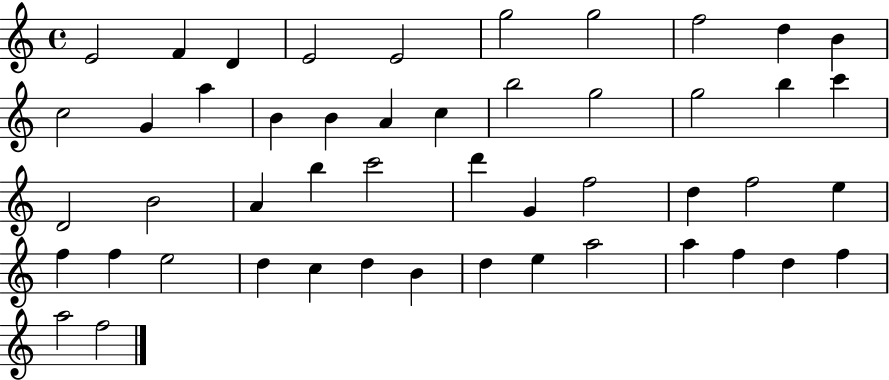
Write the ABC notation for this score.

X:1
T:
M:C
L:1/8
K:C
E4 F2 D2 | E4 E4 | g4 g4 | f4 d2 B2 |
c4 G2 a2 | B2 B2 A2 c2 | b4 g4 | g4 b2 c'2 |
D4 B4 | A2 b2 c'4 | d'2 G2 f4 | d2 f4 e2 |
f2 f2 e4 | d2 c2 d2 B2 | d2 e2 a4 | a2 f2 d2 f2 |
a4 f4 |]